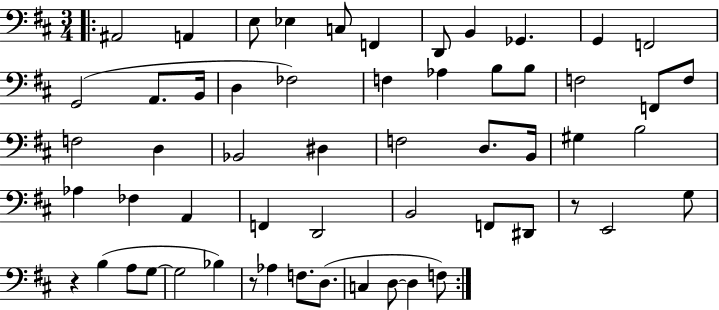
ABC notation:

X:1
T:
M:3/4
L:1/8
K:D clef=bass
|: ^A,,4 =A,,2 | E, _E,2 =C, =F,,2 | D,, B,,2 _G,,3 | G,,2 =F,,4 |
(G,,4 A,,3/2 B,,/2 | D,2 _F,4) | =F,2 _A,2 B, B, | =F,4 =F,, =F, |
=F,4 D,2 | _B,,4 ^D,2 | =F,4 D,3/2 B,,/2 | ^G,2 B,4 |
_A,2 _F,2 =A,,2 | =F,,2 D,,4 | B,,4 =F,, ^D,, | z E,,4 G, |
z2 (B,2 A, G,- | G,4 _B,2) | z _A,2 =F,3/2 (D,3/2 | =C,2 D,- D,2 =F,) :|